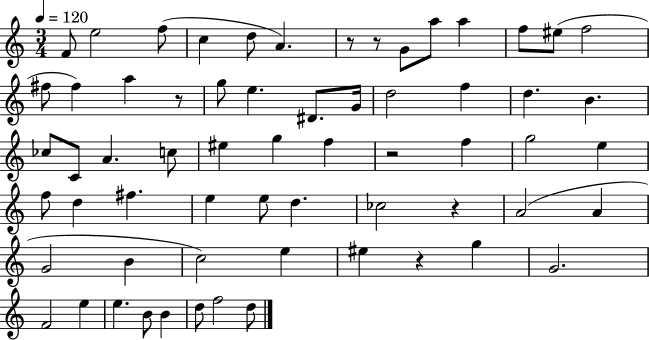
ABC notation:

X:1
T:
M:3/4
L:1/8
Q:1/4=120
K:C
F e4 (f | c2 d A3) | z z G a a2 | f (^e f4 |
^f ^f2) a2 z | g e3 ^D3/2 G/2 | d4 f2 | d3 B3 |
_c =C A3 =c | ^e2 g2 f2 | z4 f2 | g4 e2 |
f d2 ^f3 | e2 e d3 | _c4 z2 | (A4 A2 |
G4 B2 | c4) e2 | ^e2 z2 g2 | G6 |
F4 e2 | e3 B B2 | d f4 d |]